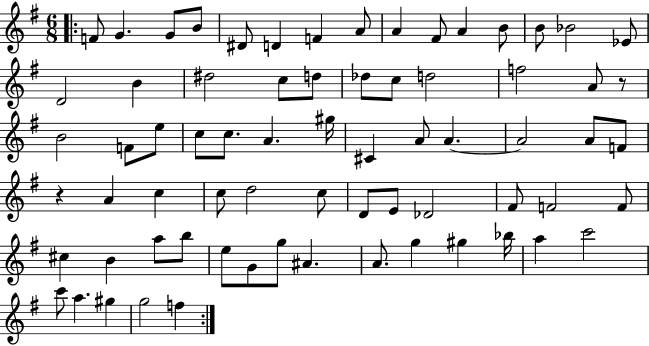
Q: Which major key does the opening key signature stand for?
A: G major